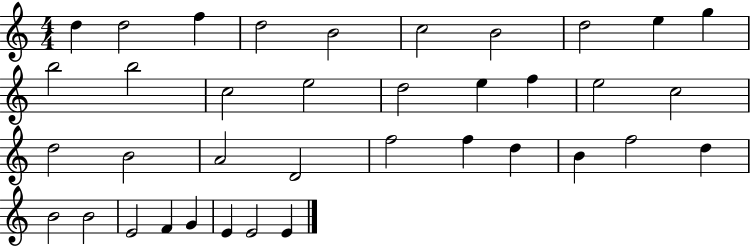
X:1
T:
M:4/4
L:1/8
K:C
d2 d4 f2 | d4 B4 | c4 B4 | d4 e2 g2 |
b4 b4 | c4 e4 | d4 e2 f2 | e4 c4 |
d4 B4 | A4 D4 | f4 f2 d2 | B2 f4 d2 |
B4 B4 | E4 F2 G2 | E2 E4 E2 |]